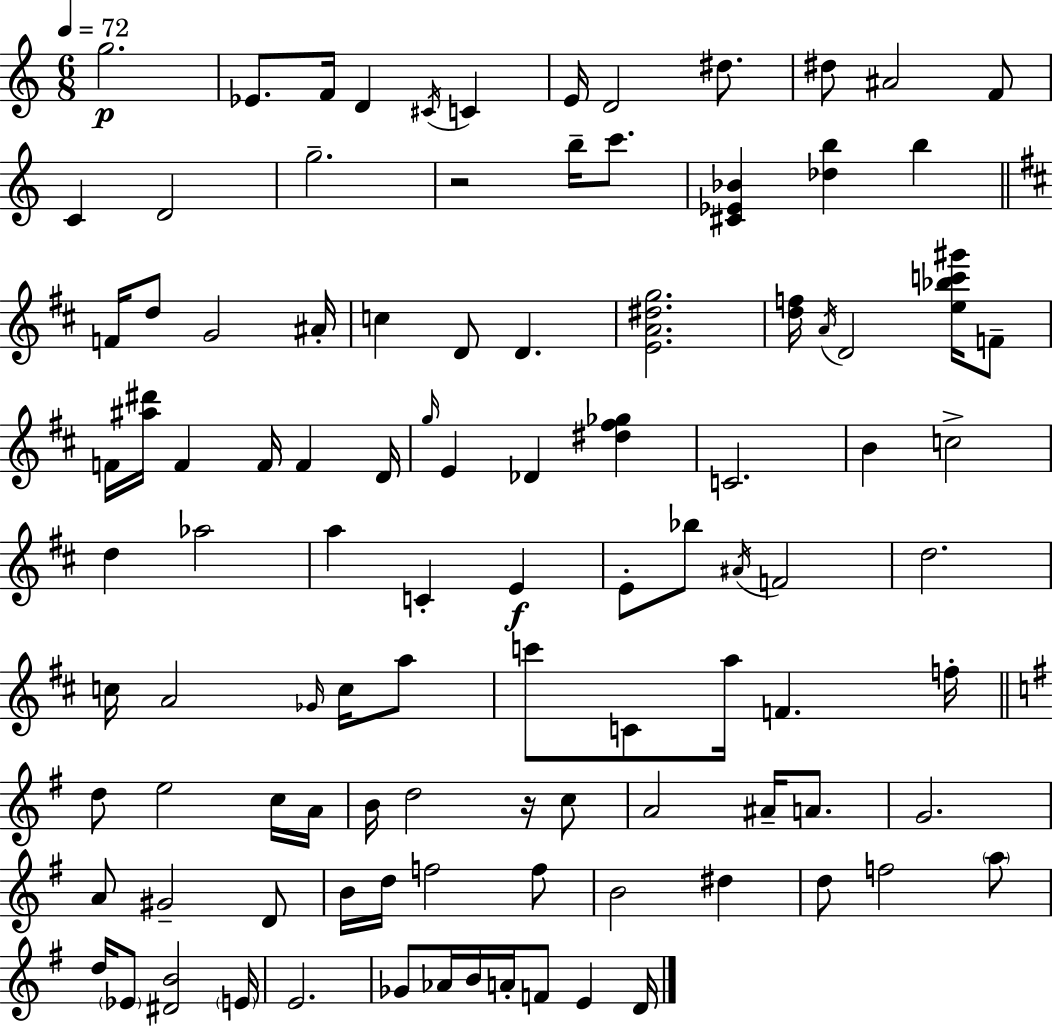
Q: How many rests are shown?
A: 2